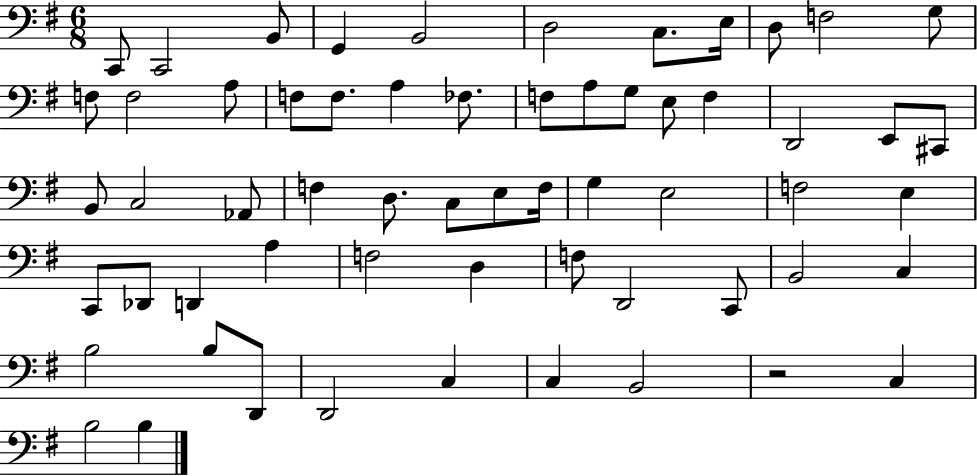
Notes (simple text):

C2/e C2/h B2/e G2/q B2/h D3/h C3/e. E3/s D3/e F3/h G3/e F3/e F3/h A3/e F3/e F3/e. A3/q Fb3/e. F3/e A3/e G3/e E3/e F3/q D2/h E2/e C#2/e B2/e C3/h Ab2/e F3/q D3/e. C3/e E3/e F3/s G3/q E3/h F3/h E3/q C2/e Db2/e D2/q A3/q F3/h D3/q F3/e D2/h C2/e B2/h C3/q B3/h B3/e D2/e D2/h C3/q C3/q B2/h R/h C3/q B3/h B3/q